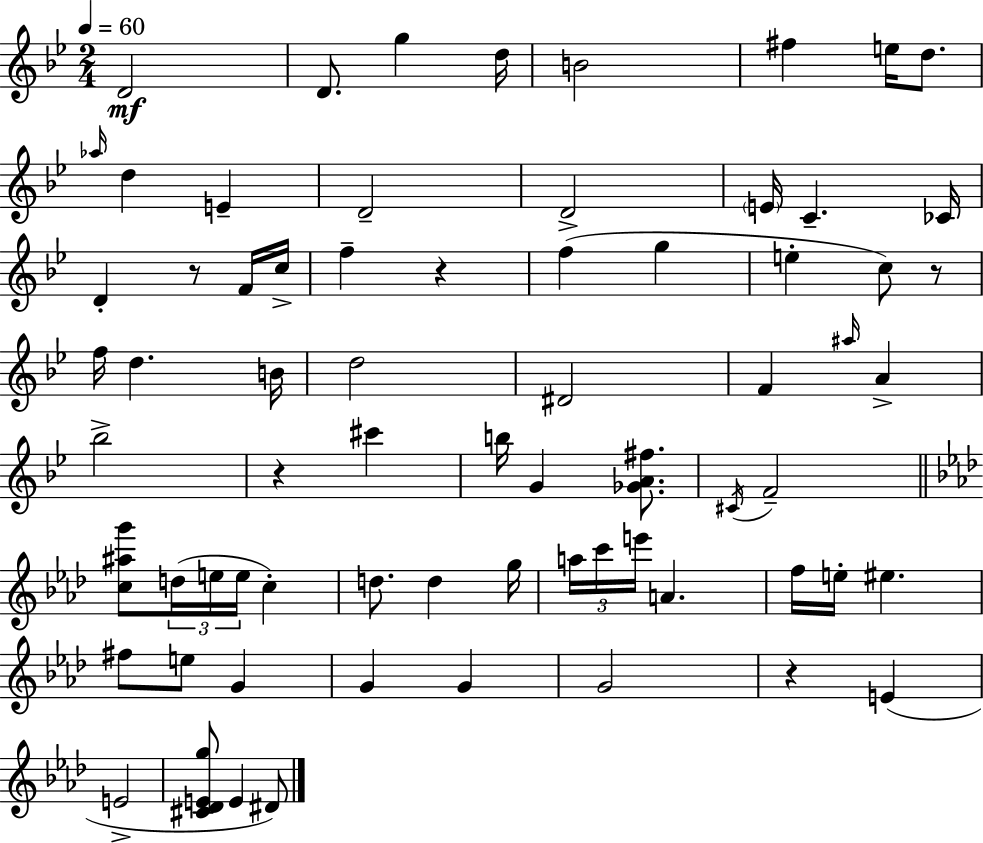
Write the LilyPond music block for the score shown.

{
  \clef treble
  \numericTimeSignature
  \time 2/4
  \key bes \major
  \tempo 4 = 60
  d'2\mf | d'8. g''4 d''16 | b'2 | fis''4 e''16 d''8. | \break \grace { aes''16 } d''4 e'4-- | d'2-- | d'2-> | \parenthesize e'16 c'4.-- ces'16 | \break d'4-. r8 f'16 c''16-> | f''4-- r4 | f''4( g''4 | e''4-. c''8) r8 | \break f''16 d''4. b'16 | d''2 | dis'2 | f'4 \grace { ais''16 } a'4-> | \break bes''2-> | r4 cis'''4 | b''16 g'4 <ges' a' fis''>8. | \acciaccatura { cis'16 } f'2-- | \break \bar "||" \break \key f \minor <c'' ais'' g'''>8 \tuplet 3/2 { d''16( e''16 e''16 } c''4-.) | d''8. d''4 g''16 | \tuplet 3/2 { a''16 c'''16 e'''16 } a'4. | f''16 e''16-. eis''4. | \break fis''8 e''8 g'4 | g'4 g'4 | g'2 | r4 e'4( | \break e'2-> | <cis' des' e' g''>8 e'4 dis'8) | \bar "|."
}